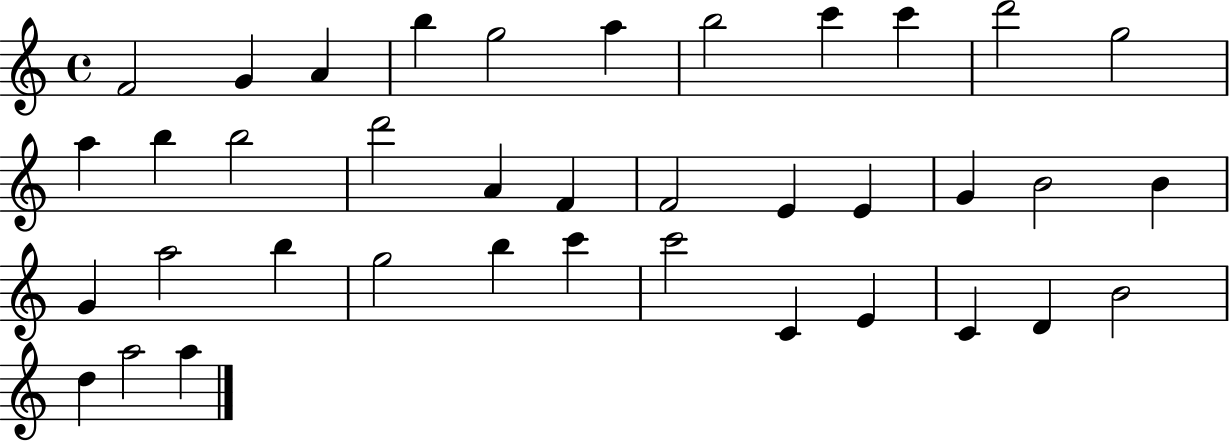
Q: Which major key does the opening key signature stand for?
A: C major